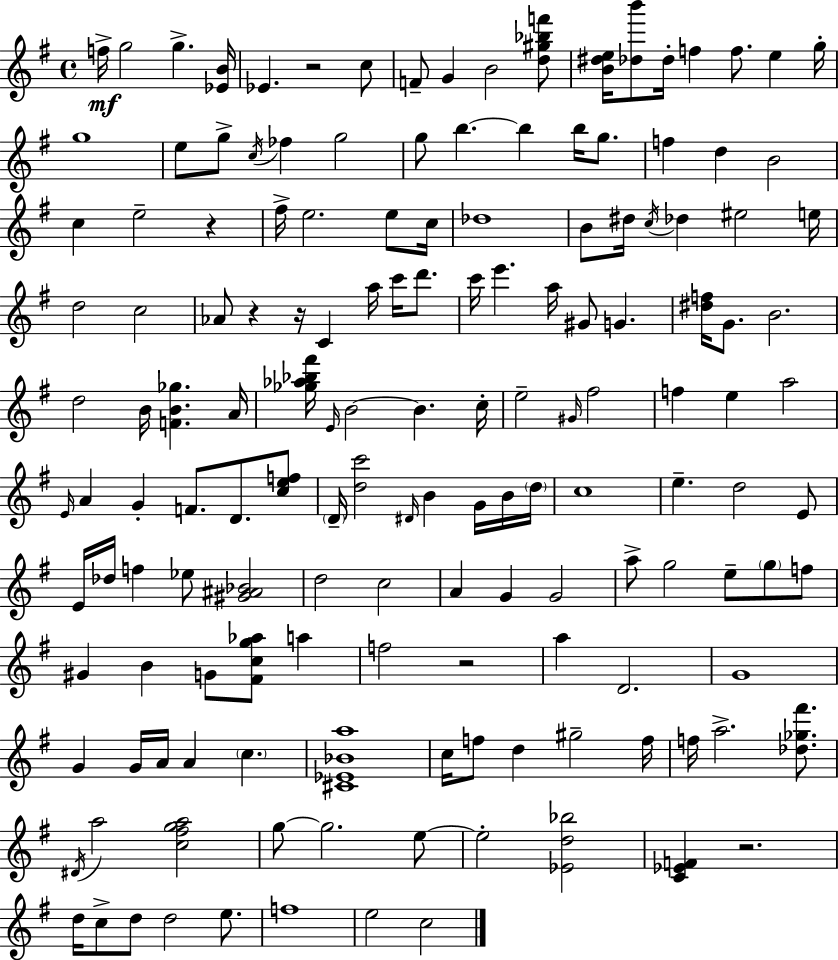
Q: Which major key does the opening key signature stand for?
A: G major